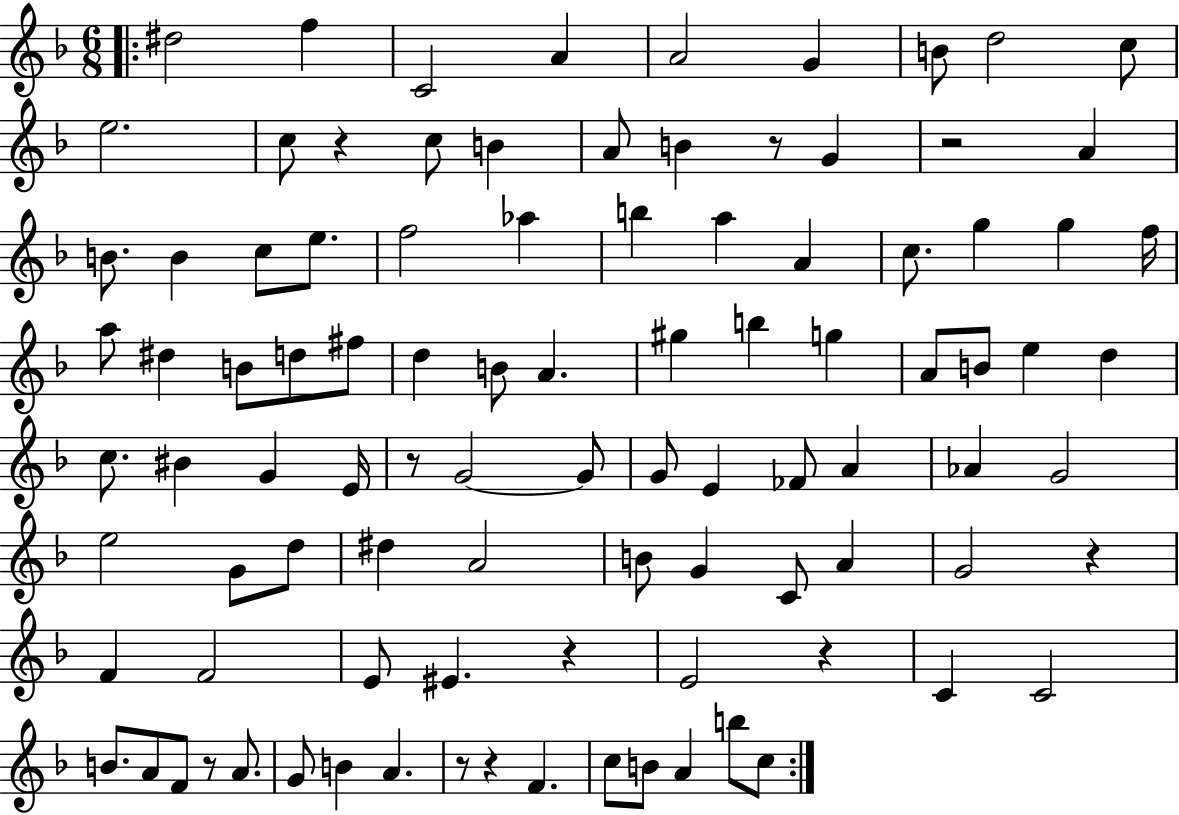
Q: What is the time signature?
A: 6/8